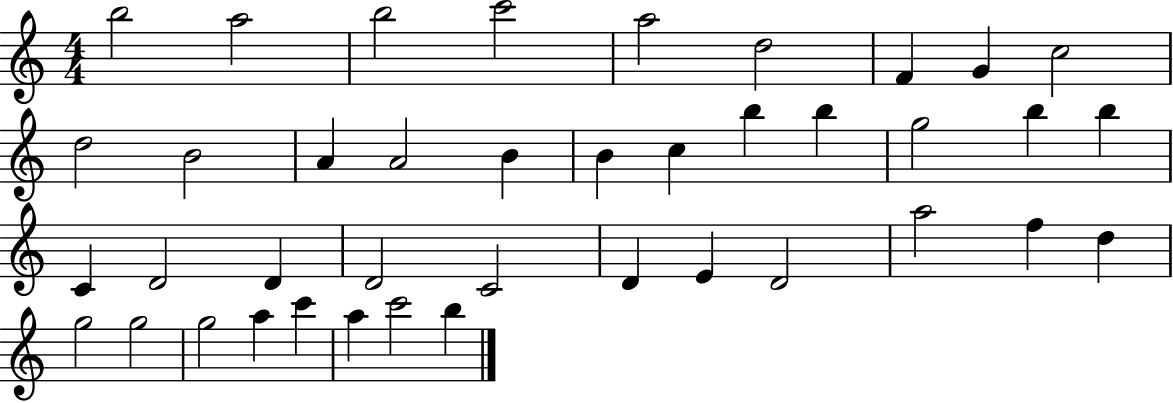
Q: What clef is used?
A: treble